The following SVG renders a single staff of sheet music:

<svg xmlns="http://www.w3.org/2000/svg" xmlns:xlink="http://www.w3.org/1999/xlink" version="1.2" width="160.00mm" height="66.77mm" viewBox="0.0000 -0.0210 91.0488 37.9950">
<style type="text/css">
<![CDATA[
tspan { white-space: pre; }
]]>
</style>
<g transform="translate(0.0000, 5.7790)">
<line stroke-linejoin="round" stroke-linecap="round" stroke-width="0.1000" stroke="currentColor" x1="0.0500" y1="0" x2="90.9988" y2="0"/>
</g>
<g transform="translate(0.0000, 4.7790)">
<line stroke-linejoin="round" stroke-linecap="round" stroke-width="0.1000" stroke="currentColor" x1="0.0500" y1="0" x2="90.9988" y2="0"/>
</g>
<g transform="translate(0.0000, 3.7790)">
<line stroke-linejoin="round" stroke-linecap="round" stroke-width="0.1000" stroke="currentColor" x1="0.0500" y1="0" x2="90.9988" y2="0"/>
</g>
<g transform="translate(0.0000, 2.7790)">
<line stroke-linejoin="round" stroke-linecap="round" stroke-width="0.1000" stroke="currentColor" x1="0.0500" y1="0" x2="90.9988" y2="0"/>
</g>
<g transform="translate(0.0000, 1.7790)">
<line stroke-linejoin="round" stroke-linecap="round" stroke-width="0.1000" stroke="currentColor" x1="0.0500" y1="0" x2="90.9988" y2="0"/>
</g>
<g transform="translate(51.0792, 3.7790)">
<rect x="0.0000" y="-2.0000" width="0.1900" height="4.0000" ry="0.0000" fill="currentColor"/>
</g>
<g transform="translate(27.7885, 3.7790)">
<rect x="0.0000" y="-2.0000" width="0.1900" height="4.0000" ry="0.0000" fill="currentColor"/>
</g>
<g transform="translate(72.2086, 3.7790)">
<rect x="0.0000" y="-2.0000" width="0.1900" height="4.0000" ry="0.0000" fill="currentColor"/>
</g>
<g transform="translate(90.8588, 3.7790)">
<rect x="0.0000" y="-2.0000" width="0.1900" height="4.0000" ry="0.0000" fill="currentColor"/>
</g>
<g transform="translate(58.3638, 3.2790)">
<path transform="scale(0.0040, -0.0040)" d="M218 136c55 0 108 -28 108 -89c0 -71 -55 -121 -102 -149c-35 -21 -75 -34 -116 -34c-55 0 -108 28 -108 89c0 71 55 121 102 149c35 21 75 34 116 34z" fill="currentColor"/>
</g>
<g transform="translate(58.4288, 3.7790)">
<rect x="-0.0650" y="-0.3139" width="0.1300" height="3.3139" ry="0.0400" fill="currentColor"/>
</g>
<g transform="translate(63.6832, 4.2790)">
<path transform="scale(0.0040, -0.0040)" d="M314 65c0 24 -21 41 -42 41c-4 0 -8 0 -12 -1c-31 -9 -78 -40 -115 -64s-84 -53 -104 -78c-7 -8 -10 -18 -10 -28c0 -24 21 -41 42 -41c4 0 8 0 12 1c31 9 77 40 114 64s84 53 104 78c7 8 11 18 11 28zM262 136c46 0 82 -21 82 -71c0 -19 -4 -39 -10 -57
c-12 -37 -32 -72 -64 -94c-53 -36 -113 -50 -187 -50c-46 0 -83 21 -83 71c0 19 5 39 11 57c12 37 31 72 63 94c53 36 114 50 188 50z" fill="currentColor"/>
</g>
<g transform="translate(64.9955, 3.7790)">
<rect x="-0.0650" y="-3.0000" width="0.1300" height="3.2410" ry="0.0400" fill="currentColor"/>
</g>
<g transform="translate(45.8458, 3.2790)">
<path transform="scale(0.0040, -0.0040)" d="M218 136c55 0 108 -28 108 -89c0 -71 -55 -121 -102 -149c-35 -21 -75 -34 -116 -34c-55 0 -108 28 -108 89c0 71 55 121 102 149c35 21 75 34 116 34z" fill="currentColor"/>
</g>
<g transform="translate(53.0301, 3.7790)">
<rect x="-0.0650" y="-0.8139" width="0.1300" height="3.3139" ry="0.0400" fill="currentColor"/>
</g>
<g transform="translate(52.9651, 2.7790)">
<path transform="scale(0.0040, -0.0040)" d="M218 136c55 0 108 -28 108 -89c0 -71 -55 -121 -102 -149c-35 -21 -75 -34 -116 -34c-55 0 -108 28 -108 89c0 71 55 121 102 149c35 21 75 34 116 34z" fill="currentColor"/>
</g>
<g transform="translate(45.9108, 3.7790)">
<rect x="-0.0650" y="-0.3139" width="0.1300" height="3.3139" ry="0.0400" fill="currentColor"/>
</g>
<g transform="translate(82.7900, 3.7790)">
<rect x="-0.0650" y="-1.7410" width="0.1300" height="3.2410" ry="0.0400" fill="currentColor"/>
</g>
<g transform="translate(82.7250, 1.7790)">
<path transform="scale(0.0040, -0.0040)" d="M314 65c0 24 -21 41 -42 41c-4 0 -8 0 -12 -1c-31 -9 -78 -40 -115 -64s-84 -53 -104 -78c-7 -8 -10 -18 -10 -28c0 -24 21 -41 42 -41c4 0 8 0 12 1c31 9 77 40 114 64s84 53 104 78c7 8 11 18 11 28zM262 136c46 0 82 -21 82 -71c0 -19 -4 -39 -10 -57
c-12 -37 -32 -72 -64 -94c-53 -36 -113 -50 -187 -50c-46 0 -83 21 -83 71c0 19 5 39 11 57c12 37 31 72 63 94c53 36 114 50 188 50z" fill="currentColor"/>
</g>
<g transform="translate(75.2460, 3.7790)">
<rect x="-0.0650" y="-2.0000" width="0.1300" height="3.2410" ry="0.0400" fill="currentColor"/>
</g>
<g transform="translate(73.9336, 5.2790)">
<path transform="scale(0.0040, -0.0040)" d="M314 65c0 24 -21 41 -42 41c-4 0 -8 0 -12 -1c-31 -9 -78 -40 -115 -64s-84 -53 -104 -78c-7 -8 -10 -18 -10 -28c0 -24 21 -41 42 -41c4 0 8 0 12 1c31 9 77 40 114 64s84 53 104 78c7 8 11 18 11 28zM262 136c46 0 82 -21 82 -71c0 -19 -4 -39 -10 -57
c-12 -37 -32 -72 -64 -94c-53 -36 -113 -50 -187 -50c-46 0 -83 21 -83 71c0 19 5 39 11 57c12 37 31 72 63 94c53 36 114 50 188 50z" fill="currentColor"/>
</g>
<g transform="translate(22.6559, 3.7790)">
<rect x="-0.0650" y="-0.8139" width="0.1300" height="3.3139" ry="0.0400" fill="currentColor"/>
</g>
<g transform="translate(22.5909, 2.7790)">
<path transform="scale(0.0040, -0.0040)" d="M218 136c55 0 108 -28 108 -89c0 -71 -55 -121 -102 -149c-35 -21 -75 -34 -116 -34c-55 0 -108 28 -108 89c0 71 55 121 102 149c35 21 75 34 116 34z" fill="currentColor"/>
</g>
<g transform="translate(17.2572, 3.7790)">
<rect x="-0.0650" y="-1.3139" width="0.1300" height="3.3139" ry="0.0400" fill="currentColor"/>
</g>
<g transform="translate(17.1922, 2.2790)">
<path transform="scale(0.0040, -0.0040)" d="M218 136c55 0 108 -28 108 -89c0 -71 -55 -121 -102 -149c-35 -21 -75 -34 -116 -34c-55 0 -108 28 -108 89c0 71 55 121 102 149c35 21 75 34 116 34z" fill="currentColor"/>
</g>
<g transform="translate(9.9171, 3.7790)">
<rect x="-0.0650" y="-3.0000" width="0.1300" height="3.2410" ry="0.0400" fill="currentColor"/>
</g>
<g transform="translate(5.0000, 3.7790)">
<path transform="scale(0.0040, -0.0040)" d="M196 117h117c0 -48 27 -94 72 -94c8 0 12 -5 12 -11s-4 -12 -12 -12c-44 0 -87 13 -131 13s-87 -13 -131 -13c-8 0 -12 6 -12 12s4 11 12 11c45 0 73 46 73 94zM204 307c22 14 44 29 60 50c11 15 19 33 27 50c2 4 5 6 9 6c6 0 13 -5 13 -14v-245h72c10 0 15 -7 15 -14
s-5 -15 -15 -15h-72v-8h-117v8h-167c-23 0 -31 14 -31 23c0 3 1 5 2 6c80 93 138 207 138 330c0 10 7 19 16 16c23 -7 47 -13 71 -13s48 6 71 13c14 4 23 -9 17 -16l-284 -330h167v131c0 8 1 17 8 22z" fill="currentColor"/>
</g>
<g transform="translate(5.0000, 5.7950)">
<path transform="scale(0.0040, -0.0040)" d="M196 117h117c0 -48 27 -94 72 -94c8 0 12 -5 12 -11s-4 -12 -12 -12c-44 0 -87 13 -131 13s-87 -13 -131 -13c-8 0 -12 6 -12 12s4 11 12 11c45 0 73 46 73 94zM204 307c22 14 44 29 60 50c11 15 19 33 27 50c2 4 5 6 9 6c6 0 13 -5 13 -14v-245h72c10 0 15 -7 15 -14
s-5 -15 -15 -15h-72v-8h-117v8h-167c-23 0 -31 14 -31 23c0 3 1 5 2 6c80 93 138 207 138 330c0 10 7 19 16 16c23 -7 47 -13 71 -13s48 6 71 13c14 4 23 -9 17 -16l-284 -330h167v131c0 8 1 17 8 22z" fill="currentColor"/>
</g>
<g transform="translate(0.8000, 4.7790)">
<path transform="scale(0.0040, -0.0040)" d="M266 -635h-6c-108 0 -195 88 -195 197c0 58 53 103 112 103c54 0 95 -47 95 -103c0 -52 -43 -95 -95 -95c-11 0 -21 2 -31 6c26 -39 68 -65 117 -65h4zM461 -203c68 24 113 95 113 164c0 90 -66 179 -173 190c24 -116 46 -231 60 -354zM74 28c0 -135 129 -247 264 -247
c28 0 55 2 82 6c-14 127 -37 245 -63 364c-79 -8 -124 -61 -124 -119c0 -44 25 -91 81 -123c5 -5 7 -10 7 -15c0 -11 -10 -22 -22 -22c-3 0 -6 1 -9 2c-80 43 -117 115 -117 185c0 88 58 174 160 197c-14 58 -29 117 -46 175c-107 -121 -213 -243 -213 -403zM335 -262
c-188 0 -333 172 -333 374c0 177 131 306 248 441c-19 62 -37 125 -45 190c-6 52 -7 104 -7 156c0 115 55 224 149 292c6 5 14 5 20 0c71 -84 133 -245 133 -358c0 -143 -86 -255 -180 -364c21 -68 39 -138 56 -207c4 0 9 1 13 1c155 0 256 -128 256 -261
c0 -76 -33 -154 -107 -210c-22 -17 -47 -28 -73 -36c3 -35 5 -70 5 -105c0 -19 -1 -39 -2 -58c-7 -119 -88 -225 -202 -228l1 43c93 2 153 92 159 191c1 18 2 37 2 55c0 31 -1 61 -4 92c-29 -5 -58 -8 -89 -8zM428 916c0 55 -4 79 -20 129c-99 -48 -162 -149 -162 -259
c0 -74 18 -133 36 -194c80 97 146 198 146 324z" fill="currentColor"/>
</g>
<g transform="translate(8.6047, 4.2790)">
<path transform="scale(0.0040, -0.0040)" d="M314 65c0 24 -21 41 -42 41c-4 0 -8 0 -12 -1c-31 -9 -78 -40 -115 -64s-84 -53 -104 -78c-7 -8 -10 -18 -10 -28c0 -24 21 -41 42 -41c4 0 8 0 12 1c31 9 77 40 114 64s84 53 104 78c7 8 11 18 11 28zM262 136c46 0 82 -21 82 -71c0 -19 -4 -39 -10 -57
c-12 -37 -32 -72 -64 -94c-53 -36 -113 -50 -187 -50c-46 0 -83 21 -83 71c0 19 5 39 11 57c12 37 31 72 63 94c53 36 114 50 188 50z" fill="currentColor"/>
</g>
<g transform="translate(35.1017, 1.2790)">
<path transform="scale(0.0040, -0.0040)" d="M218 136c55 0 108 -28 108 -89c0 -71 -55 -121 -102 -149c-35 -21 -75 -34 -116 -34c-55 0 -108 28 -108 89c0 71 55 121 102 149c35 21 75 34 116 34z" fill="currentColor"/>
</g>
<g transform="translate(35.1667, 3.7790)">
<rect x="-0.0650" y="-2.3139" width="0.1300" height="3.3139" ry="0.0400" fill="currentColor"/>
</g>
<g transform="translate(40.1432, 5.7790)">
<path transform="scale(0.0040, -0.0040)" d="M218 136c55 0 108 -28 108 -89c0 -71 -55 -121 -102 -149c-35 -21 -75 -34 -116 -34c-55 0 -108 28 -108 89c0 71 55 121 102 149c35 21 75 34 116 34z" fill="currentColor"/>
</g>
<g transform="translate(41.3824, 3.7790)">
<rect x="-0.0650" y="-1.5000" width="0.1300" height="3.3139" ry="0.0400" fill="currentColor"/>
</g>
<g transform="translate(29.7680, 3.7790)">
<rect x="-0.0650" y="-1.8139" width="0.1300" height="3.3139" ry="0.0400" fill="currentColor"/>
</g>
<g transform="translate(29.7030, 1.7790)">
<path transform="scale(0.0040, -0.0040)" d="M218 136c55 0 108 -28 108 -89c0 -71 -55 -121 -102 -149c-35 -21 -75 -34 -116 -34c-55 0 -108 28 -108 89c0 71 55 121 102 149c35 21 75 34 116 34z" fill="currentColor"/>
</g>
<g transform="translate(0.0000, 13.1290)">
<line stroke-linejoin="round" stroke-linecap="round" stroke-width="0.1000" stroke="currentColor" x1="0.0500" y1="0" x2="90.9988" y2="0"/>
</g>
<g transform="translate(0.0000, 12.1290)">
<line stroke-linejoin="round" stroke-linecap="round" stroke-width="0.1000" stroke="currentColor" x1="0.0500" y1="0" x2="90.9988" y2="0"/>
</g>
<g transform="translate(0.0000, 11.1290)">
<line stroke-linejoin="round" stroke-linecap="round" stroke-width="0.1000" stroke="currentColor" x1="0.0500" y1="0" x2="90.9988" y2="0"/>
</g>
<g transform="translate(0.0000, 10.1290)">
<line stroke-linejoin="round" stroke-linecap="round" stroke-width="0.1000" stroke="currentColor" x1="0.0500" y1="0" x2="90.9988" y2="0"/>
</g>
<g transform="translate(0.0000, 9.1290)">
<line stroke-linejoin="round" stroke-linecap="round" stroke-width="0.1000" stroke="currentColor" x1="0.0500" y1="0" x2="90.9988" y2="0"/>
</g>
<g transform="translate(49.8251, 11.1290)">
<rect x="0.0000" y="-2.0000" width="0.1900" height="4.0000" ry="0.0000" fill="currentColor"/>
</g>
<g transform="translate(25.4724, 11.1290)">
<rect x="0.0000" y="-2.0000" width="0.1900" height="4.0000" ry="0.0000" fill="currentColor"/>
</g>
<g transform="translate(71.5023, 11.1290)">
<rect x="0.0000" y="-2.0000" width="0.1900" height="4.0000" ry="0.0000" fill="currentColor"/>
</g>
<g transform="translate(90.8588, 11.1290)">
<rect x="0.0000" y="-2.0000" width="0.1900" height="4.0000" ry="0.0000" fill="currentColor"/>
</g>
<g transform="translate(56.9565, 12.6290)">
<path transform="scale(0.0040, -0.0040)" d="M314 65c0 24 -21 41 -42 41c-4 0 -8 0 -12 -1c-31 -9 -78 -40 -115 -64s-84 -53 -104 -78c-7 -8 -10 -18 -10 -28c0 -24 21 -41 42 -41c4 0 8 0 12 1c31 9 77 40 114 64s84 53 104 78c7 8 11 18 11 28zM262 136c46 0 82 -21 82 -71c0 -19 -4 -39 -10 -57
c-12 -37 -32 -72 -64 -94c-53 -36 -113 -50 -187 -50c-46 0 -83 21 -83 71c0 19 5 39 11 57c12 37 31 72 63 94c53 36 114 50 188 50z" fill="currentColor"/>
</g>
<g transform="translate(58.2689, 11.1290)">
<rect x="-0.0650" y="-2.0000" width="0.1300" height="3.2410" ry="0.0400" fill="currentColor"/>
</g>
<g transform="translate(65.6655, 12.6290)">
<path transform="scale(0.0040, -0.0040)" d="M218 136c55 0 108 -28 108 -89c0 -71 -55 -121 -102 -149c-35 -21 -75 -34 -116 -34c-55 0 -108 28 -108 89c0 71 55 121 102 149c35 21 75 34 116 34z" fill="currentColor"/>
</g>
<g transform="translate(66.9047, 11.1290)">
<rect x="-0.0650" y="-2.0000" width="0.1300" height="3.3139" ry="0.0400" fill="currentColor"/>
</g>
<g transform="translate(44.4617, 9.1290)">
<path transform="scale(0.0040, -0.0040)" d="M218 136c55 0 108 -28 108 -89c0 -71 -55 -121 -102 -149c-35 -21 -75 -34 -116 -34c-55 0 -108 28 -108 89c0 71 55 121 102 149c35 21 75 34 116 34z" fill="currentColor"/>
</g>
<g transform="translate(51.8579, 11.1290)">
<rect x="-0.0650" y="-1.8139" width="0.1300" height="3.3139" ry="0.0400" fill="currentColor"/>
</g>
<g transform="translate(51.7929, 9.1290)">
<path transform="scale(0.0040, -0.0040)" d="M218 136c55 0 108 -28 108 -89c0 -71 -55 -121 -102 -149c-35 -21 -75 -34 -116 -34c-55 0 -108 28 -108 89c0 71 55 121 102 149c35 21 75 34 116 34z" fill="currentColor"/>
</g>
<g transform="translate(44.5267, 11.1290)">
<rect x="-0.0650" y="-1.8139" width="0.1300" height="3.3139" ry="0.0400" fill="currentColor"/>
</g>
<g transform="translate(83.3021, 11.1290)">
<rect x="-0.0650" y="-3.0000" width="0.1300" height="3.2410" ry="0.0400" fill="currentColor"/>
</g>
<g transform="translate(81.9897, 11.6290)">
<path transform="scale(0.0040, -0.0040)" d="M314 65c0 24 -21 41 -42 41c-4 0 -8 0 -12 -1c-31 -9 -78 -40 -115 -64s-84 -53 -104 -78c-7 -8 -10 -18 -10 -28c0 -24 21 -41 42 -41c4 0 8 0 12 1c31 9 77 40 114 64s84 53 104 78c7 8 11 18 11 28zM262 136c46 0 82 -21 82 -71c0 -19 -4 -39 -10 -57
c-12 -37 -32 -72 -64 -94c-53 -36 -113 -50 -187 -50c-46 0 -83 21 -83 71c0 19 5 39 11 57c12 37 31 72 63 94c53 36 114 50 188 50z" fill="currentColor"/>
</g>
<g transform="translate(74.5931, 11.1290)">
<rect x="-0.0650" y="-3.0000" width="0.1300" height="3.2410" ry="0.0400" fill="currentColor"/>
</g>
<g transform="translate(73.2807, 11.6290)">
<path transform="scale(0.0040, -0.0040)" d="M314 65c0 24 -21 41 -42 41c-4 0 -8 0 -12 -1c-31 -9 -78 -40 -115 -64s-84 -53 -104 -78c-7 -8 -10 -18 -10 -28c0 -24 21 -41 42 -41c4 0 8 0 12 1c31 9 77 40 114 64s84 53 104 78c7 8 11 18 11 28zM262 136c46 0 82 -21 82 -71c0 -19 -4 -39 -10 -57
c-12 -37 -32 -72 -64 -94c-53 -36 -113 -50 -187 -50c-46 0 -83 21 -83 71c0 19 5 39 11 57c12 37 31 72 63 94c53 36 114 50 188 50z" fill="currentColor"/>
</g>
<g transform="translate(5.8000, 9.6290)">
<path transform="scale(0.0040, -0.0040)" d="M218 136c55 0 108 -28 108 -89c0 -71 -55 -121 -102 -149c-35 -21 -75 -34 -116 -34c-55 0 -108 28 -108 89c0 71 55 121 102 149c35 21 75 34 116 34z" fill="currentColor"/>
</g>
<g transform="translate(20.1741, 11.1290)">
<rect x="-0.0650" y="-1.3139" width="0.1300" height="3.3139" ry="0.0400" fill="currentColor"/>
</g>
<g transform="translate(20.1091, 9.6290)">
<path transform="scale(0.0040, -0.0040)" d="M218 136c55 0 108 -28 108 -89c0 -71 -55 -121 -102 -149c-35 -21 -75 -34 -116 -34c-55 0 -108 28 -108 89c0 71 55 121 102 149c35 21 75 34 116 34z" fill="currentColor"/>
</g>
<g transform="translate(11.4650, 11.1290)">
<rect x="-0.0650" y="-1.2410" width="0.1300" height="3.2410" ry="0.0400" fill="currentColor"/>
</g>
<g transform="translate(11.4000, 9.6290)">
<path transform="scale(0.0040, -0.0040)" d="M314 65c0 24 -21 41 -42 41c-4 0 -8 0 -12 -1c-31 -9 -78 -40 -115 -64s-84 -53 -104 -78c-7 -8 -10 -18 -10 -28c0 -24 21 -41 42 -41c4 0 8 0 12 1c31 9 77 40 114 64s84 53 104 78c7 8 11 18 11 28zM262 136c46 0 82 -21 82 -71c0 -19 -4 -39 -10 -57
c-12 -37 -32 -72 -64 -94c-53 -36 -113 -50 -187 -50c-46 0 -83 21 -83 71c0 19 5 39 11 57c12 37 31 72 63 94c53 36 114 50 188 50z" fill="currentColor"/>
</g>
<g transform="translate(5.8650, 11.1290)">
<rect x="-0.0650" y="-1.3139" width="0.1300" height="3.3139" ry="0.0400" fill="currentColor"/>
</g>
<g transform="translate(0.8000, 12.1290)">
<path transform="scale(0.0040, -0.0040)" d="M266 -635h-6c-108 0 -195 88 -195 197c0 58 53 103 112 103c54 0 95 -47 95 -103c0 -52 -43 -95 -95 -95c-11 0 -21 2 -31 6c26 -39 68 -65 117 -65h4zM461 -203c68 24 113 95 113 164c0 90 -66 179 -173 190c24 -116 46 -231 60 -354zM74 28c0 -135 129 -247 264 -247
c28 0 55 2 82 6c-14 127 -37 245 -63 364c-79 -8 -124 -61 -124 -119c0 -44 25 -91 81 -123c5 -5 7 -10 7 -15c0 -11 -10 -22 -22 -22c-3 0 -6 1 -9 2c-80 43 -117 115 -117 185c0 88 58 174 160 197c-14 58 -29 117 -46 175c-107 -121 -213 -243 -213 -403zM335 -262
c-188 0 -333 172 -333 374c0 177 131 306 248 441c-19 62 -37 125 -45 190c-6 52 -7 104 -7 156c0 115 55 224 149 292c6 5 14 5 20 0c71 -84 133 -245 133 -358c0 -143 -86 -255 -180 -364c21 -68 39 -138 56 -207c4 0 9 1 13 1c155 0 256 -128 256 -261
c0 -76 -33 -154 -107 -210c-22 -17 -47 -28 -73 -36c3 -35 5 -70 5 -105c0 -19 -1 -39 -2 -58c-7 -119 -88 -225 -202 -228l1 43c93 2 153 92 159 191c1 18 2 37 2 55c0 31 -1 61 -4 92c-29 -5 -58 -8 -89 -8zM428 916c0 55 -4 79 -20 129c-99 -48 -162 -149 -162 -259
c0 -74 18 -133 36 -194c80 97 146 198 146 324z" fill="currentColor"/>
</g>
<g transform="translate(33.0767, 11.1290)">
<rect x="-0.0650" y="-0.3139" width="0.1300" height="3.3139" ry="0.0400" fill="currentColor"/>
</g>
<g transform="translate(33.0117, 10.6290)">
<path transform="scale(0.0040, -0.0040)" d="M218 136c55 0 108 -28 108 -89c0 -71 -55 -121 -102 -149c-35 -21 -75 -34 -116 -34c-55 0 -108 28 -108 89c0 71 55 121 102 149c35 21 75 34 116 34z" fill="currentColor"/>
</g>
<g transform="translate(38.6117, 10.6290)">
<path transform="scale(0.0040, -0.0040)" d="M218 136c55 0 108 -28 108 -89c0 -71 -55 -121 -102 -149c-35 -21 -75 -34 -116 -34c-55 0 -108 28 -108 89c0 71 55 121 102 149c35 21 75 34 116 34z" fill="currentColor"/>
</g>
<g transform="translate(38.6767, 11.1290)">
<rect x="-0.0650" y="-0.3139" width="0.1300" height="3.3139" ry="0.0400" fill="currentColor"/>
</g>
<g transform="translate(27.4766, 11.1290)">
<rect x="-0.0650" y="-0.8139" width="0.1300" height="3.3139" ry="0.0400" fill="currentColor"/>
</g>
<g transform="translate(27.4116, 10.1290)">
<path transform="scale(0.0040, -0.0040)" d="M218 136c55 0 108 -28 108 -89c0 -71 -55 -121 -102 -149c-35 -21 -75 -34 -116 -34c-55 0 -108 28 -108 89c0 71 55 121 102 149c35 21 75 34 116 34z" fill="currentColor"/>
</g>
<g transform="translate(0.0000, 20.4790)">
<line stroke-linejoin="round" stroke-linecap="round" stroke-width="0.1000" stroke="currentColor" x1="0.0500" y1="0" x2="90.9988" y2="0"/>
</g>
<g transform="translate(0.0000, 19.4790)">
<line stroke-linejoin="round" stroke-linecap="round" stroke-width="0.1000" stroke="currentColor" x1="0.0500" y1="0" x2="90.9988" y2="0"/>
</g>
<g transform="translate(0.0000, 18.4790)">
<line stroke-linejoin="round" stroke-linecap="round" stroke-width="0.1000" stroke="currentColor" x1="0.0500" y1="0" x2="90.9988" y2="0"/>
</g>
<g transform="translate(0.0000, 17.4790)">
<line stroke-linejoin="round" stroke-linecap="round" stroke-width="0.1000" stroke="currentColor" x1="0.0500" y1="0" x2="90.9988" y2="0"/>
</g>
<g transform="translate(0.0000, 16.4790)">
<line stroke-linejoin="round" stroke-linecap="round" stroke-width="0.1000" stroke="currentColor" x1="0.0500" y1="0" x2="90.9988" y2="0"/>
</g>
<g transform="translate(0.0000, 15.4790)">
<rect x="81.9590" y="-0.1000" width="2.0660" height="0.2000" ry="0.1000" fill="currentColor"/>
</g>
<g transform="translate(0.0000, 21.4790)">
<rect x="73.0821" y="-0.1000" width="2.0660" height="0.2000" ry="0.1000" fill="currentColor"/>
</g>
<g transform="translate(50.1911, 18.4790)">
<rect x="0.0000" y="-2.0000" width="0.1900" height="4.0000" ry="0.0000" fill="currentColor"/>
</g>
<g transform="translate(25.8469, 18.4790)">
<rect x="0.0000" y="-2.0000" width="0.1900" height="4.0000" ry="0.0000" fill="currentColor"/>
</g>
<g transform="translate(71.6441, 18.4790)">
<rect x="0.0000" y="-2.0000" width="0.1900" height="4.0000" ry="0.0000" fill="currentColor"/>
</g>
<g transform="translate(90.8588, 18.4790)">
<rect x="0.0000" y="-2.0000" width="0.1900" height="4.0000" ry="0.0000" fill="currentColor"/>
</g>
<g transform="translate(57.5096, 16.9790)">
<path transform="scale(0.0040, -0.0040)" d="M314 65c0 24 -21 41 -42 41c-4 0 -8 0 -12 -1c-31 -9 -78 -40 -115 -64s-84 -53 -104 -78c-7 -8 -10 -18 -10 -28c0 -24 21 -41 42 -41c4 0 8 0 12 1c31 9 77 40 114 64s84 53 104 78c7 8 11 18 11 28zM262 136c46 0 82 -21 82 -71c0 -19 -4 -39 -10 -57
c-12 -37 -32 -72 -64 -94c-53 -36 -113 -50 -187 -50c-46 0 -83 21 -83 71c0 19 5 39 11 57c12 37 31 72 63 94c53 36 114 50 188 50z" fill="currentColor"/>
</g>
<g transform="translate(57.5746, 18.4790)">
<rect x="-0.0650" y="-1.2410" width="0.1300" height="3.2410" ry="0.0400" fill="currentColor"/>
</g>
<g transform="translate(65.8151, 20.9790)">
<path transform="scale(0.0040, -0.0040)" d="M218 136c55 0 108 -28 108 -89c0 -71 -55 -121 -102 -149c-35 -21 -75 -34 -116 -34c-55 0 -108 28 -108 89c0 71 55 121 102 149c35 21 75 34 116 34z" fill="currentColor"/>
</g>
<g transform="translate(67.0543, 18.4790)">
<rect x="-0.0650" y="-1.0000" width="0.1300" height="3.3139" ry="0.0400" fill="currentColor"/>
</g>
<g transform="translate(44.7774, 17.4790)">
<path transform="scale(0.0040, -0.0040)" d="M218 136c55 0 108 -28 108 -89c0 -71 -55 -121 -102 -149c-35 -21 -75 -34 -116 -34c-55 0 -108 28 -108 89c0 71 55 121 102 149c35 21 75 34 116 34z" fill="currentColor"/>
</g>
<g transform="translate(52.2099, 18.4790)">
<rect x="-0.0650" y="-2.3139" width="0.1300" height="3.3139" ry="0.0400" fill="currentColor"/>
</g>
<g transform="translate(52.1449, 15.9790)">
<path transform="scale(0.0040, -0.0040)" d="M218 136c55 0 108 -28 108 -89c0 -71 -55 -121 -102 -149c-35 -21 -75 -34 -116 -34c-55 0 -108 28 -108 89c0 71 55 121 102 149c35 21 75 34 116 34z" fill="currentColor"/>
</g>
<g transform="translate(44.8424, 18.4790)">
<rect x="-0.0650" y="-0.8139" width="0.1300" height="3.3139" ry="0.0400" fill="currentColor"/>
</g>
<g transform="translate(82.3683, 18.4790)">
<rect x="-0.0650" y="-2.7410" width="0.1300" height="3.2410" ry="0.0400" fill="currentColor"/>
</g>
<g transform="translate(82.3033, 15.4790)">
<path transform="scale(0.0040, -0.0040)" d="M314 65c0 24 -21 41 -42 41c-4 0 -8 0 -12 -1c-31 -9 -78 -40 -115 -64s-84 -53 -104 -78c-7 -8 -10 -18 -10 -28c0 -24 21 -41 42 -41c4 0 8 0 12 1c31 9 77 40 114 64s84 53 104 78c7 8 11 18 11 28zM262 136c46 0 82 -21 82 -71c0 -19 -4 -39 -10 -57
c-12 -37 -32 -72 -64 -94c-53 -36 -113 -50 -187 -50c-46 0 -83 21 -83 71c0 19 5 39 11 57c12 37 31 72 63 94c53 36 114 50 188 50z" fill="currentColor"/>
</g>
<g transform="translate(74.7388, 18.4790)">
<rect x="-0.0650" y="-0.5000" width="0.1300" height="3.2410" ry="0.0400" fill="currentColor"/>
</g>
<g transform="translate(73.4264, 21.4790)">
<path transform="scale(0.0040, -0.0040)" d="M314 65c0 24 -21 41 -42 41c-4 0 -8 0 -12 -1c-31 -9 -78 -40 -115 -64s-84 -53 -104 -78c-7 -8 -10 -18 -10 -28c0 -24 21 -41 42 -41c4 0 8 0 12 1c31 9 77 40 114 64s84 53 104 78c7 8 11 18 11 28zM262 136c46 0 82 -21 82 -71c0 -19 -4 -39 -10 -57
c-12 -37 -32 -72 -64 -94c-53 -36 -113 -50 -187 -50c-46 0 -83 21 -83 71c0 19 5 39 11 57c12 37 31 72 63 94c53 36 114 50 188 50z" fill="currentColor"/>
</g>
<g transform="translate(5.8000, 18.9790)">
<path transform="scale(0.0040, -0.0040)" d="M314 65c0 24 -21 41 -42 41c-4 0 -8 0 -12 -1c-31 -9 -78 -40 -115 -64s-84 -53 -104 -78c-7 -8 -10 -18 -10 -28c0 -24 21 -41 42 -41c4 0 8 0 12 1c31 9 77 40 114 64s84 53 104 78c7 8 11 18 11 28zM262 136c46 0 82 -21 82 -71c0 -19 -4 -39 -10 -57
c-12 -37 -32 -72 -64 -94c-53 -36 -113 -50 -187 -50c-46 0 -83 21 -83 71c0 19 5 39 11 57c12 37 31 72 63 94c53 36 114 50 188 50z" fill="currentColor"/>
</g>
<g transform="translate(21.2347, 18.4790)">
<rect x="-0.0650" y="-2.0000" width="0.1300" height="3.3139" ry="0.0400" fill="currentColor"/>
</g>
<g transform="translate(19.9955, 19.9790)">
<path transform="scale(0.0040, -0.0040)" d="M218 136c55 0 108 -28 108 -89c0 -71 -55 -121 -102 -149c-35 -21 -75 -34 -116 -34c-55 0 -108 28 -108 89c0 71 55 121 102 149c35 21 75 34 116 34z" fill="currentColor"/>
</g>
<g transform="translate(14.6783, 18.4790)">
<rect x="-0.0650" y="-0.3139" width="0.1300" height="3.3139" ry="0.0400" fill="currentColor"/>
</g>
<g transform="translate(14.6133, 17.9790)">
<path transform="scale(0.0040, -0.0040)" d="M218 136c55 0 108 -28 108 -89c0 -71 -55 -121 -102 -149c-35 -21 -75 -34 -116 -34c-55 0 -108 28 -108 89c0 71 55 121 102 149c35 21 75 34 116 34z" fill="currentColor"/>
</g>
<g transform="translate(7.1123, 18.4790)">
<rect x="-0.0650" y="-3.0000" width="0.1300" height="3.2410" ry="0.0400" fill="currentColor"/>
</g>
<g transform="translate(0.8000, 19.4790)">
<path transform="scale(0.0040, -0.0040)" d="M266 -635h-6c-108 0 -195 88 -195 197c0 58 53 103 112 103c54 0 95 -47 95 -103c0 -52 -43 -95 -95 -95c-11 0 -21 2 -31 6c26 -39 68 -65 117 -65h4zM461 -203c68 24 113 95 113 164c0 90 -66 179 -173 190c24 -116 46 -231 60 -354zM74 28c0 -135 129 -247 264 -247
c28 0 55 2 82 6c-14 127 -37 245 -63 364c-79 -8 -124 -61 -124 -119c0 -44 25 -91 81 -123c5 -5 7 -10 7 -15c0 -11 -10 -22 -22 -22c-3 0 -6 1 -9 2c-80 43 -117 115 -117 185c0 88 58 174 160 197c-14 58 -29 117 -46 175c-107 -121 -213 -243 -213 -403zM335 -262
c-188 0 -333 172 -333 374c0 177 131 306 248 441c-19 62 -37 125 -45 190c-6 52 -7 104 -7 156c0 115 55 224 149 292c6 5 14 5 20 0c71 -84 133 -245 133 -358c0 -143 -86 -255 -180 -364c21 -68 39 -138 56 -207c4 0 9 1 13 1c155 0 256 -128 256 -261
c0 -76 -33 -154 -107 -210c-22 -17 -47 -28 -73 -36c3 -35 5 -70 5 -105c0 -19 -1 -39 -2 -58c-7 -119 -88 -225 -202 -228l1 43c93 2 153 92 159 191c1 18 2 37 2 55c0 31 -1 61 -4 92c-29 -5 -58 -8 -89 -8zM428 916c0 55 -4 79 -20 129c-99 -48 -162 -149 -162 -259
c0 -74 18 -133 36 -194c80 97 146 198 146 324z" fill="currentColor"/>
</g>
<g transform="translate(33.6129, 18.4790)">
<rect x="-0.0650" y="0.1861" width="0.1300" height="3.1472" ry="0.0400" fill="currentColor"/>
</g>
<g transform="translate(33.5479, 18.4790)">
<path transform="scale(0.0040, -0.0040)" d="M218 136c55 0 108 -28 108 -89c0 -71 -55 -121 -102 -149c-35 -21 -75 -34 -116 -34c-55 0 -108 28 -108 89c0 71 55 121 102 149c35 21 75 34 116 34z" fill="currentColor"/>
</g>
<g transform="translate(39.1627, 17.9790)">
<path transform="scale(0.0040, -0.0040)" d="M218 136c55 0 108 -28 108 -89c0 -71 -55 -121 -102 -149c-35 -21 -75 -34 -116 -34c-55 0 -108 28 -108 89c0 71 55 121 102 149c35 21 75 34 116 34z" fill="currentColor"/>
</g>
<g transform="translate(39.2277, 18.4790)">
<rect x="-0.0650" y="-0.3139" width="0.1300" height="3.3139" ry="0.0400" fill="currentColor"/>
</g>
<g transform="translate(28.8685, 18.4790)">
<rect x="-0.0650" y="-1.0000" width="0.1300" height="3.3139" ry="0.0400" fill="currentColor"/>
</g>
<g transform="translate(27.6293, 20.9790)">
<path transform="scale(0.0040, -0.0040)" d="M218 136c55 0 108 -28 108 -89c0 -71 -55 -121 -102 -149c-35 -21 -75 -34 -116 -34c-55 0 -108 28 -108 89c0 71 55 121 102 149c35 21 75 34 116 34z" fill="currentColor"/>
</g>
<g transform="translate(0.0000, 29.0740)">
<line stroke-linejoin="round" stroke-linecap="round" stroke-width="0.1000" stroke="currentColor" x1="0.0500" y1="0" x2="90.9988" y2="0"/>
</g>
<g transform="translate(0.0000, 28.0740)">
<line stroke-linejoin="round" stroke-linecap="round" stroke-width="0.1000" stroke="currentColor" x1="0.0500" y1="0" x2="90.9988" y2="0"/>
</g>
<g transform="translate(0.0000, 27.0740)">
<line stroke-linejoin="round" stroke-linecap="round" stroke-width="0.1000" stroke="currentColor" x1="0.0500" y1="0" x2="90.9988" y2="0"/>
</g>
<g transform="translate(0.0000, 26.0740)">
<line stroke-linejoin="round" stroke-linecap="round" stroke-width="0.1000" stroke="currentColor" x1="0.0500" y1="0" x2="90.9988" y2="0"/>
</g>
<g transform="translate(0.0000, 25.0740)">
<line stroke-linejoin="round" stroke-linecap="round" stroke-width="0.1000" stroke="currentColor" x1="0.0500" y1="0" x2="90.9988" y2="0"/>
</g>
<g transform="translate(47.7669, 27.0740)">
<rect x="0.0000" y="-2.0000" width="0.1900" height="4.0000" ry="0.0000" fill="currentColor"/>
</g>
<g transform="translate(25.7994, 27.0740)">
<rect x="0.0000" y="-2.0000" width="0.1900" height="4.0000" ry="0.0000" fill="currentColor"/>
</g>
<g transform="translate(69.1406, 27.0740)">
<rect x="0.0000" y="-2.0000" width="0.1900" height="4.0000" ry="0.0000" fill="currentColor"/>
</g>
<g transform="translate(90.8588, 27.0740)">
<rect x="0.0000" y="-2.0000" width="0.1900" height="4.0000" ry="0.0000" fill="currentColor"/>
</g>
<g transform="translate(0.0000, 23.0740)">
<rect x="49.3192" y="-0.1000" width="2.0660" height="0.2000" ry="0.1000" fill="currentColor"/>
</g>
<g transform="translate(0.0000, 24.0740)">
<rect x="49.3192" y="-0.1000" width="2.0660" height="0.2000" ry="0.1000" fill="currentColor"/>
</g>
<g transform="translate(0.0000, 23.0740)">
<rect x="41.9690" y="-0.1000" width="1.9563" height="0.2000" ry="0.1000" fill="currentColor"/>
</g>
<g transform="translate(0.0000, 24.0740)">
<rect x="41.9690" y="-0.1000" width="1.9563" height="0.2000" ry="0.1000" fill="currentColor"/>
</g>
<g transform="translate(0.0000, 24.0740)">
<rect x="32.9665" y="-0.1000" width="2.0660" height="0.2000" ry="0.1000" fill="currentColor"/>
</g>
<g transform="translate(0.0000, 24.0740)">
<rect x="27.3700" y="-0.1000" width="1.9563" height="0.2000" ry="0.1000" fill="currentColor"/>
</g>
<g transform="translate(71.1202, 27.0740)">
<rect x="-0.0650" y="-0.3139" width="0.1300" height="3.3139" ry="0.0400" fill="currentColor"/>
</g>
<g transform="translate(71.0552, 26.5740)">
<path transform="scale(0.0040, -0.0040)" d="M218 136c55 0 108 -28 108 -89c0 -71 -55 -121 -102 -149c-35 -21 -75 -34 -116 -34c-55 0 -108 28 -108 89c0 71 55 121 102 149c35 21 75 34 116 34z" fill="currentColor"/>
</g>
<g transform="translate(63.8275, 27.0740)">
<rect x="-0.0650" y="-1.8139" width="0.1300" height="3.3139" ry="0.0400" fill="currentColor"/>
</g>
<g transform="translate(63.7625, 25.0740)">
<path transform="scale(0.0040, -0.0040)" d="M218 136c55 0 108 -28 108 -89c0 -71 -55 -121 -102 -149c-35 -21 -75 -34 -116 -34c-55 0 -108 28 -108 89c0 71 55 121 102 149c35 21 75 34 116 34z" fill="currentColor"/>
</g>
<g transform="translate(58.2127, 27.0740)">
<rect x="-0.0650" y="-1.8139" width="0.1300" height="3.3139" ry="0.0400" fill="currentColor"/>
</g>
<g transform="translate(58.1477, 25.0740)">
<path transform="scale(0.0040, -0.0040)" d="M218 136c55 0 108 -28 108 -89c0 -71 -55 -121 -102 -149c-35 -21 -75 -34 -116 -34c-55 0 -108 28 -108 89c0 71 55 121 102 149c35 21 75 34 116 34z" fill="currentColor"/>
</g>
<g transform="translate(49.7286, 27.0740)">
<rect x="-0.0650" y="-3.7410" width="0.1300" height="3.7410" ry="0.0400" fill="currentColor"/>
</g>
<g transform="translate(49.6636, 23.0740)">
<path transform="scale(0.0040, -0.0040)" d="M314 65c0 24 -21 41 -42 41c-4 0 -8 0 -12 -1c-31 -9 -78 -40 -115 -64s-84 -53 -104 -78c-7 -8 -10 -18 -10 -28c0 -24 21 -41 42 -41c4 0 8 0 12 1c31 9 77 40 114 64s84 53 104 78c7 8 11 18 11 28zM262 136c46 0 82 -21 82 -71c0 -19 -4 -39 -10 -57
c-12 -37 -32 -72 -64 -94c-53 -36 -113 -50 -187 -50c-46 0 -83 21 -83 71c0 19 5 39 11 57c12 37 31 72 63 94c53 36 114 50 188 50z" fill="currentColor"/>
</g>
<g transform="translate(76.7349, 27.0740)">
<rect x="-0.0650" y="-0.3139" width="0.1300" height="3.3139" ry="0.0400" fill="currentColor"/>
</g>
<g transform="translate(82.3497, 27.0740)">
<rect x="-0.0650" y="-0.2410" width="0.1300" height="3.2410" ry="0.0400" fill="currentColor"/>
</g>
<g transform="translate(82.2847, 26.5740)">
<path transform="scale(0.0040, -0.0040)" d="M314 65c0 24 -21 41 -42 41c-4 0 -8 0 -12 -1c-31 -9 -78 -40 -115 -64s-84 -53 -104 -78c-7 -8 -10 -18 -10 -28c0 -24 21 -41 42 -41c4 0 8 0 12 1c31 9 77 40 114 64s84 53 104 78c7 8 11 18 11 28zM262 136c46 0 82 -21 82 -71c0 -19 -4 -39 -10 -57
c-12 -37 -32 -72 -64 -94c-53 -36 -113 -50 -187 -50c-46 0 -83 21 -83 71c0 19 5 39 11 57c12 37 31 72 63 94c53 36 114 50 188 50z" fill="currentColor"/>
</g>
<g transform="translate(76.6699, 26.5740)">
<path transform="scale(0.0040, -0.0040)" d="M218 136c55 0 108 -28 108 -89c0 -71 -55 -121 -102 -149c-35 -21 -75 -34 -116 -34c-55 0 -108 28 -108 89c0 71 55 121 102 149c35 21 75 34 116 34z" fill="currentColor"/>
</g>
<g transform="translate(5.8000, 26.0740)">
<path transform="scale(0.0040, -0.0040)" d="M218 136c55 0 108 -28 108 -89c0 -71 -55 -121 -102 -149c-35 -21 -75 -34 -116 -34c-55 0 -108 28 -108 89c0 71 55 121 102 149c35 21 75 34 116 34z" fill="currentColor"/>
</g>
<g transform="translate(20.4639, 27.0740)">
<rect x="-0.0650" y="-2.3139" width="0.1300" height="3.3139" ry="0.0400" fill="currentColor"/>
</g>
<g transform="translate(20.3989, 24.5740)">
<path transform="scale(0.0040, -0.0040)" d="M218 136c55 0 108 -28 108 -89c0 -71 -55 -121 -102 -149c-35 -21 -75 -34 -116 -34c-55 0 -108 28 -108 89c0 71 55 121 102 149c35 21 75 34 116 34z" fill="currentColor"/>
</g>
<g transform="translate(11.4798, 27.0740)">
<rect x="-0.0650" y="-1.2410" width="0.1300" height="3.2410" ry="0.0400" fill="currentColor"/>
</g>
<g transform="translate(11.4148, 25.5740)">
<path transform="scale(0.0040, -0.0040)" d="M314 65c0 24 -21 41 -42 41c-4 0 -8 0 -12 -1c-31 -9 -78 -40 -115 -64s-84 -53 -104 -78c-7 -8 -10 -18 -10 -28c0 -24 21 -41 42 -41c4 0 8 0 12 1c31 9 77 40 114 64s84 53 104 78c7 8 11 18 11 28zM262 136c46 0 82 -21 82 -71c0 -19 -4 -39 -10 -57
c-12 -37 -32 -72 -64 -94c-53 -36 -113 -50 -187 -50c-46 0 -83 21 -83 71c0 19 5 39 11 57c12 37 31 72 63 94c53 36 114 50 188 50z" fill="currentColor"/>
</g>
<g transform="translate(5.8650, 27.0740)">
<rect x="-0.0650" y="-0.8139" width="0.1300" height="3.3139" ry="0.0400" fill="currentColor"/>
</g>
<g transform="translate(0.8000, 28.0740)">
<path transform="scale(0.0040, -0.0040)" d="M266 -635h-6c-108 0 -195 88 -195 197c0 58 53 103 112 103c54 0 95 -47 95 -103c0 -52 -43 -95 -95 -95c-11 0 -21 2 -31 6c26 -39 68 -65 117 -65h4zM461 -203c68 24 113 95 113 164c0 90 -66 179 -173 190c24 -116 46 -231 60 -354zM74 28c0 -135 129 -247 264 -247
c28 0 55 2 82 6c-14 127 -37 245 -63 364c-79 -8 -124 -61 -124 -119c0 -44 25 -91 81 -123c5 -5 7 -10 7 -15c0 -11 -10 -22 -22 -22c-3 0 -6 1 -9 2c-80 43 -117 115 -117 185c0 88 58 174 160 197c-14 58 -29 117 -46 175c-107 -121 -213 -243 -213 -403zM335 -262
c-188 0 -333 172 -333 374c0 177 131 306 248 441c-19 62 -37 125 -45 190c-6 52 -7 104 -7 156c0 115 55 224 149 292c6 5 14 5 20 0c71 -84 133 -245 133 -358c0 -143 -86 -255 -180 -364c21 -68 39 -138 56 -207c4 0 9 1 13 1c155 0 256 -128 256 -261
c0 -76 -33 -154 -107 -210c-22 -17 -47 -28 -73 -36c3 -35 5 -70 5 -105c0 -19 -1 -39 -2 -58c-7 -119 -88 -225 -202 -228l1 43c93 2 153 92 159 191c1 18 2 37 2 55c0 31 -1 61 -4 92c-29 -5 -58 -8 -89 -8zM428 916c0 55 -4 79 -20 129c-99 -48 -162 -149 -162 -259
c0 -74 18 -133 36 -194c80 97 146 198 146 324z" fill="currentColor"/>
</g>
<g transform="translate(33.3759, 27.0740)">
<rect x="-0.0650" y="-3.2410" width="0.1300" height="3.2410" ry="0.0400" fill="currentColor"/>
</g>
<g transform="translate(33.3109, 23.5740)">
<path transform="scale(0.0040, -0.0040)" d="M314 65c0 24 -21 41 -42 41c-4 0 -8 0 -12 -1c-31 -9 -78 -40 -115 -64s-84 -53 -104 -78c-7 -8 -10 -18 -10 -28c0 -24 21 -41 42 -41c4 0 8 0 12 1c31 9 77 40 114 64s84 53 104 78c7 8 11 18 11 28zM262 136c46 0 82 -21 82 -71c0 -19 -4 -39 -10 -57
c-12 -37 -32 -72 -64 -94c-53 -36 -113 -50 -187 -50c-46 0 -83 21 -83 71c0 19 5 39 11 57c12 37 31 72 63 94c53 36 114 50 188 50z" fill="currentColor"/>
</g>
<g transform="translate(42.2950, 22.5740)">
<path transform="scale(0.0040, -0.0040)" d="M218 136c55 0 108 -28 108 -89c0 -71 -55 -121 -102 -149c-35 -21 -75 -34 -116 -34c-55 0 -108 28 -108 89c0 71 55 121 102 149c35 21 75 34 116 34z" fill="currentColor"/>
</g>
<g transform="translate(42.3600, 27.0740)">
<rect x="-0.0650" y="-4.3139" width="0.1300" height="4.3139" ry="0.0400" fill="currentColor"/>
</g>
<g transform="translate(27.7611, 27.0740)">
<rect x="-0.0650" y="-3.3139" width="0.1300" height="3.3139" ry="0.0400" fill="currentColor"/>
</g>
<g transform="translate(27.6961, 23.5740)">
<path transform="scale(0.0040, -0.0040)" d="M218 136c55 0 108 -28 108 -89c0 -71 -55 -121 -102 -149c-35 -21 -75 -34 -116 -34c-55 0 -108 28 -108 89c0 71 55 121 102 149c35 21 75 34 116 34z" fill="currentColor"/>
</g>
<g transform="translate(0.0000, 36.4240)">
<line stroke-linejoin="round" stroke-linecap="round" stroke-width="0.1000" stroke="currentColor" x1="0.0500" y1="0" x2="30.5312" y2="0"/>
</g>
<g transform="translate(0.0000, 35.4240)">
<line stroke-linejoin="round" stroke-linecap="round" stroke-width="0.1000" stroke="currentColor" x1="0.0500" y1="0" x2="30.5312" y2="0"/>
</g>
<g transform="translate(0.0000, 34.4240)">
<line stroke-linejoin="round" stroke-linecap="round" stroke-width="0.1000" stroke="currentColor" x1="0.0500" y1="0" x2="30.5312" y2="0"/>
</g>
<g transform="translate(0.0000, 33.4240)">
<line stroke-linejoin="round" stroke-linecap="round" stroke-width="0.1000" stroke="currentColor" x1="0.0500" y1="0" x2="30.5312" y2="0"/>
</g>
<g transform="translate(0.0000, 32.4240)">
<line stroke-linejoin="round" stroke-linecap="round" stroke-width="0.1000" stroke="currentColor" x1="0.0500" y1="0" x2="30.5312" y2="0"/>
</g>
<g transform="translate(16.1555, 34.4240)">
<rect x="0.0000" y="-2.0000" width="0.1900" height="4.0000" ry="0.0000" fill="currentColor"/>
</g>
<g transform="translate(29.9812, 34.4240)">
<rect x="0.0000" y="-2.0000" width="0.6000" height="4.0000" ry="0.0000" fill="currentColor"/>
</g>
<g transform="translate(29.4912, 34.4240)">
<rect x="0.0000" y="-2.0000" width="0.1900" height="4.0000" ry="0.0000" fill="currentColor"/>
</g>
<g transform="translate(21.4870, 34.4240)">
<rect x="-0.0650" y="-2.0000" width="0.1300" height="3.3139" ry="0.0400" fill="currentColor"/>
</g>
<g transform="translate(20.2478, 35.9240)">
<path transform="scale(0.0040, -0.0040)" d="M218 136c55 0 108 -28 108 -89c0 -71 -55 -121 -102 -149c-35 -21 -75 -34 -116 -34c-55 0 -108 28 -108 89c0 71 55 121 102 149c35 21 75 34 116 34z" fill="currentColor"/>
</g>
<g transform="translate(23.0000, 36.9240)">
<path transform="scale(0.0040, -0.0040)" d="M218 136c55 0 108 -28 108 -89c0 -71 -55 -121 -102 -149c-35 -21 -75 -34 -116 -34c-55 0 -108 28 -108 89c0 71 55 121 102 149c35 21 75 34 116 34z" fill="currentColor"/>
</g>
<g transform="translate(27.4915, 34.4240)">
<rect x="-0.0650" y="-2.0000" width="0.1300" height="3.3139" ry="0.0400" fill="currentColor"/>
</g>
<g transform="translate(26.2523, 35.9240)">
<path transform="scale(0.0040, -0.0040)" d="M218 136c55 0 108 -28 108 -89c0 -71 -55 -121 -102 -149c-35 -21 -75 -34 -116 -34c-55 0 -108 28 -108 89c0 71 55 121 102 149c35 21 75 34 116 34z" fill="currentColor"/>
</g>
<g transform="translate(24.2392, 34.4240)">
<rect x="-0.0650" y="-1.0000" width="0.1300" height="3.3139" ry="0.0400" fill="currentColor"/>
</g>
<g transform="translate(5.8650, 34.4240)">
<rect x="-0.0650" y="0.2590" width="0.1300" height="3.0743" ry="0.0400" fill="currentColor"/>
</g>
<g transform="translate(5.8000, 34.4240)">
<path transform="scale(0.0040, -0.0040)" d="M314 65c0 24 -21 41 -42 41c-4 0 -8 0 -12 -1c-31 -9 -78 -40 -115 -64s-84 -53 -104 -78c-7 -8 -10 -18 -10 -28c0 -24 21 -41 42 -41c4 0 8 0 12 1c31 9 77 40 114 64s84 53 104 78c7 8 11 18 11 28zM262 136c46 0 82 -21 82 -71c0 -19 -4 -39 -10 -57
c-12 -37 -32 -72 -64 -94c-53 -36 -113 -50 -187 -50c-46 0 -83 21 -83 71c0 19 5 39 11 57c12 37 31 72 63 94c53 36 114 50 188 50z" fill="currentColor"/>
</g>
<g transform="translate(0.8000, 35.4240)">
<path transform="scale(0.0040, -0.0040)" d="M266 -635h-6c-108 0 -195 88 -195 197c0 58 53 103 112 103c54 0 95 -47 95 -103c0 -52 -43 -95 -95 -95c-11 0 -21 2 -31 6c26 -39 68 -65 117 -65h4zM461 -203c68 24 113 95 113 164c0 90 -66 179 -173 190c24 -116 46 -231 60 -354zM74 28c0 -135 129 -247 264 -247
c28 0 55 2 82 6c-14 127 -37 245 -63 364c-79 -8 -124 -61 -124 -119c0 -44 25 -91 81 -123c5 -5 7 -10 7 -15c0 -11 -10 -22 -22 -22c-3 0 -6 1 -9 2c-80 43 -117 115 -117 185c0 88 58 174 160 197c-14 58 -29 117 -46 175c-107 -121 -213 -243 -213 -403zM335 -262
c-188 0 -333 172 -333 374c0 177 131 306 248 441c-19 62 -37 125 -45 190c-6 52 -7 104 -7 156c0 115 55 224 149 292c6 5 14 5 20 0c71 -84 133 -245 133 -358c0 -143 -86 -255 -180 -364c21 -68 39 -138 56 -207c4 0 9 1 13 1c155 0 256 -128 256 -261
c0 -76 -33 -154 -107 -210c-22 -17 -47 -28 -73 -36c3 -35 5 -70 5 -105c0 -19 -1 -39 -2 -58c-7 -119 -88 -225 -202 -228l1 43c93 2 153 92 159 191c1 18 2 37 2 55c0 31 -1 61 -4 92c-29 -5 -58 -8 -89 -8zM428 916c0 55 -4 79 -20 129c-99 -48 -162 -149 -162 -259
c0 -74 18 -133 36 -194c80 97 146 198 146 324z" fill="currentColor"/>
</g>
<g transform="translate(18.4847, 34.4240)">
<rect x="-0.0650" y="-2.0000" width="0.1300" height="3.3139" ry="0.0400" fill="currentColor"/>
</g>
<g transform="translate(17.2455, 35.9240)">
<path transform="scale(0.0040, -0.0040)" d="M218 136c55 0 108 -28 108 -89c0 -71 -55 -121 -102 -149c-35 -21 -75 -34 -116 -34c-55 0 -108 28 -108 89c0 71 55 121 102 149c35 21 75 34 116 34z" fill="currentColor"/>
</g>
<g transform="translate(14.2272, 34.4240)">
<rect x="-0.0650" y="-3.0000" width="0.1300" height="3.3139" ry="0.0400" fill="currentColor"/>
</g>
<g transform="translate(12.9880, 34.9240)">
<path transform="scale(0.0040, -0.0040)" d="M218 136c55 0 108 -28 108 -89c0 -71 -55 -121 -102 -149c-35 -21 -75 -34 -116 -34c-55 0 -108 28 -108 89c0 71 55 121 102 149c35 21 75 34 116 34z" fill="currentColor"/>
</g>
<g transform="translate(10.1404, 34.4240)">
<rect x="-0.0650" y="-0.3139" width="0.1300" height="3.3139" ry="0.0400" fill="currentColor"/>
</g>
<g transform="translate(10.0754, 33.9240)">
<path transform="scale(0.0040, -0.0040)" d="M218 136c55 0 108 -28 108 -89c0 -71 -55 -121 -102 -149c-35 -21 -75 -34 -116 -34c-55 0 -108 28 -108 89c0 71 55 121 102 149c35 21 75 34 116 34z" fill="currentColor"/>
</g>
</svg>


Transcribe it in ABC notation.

X:1
T:
M:4/4
L:1/8
K:C
A4 e2 d2 | f2 g2 E2 c2 | d2 c2 A4 | F4 f4 |
e2 e4 e2 | d2 c2 c2 f2 | f2 F4 F2 | A4 A4 |
A4 c2 F2 | D2 B2 c2 d2 | g2 e4 D2 | C4 a4 |
d2 e4 g2 | b2 b4 d'2 | c'4 f2 f2 | c2 c2 c4 |
B4 c2 A2 | F2 F2 D2 F2 |]